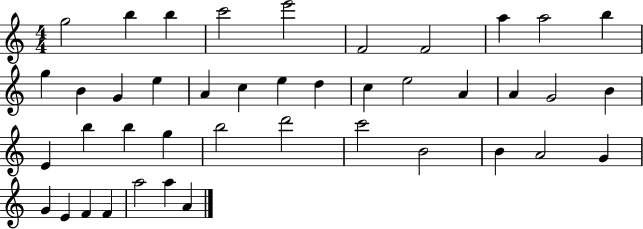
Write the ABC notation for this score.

X:1
T:
M:4/4
L:1/8
K:C
g4 b2 b2 | c'4 e'4 | F4 F4 | a2 a4 b2 |
g2 B2 G2 e2 | A2 c2 e2 d2 | c2 e4 A2 | A2 G4 B2 |
E2 b2 b2 g2 | b4 d'4 | c'4 B4 | B2 A4 G2 |
G2 E2 F2 F2 | a4 a2 A2 |]